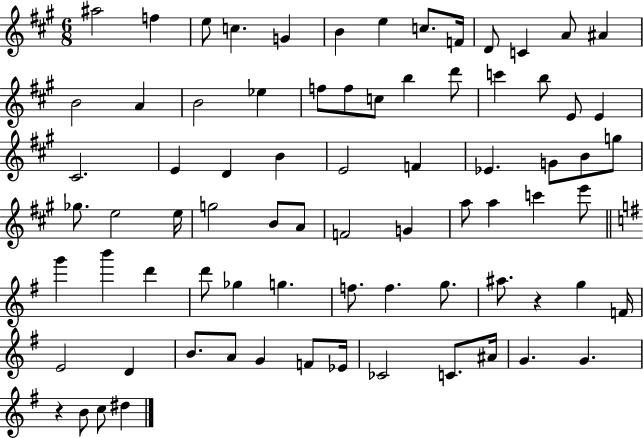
X:1
T:
M:6/8
L:1/8
K:A
^a4 =f2 | e =c3 =G2 | B2 e2 =c3/2 =F/2 | D =C2 A ^A2 |
B4 A2 | B4 _e2 | =f =f =c b2 d' | =c'2 b E E2 |
C6 | E2 D2 B2 | E4 =F2 | _E3 =G B =g |
_g3/2 e4 e/2 | =g4 B A | =F4 =G2 | a a2 =c'2 e' ||
K:G
g'2 b'2 d'2 | d' _g2 =g3 | =f3/2 =f3 g3/2 | ^a3/2 z2 g2 =F/2 |
E4 D2 | B3/2 A G2 =F _E/2 | _C4 =C3/2 ^A/2 | G3 G3 |
z2 B c ^d2 |]